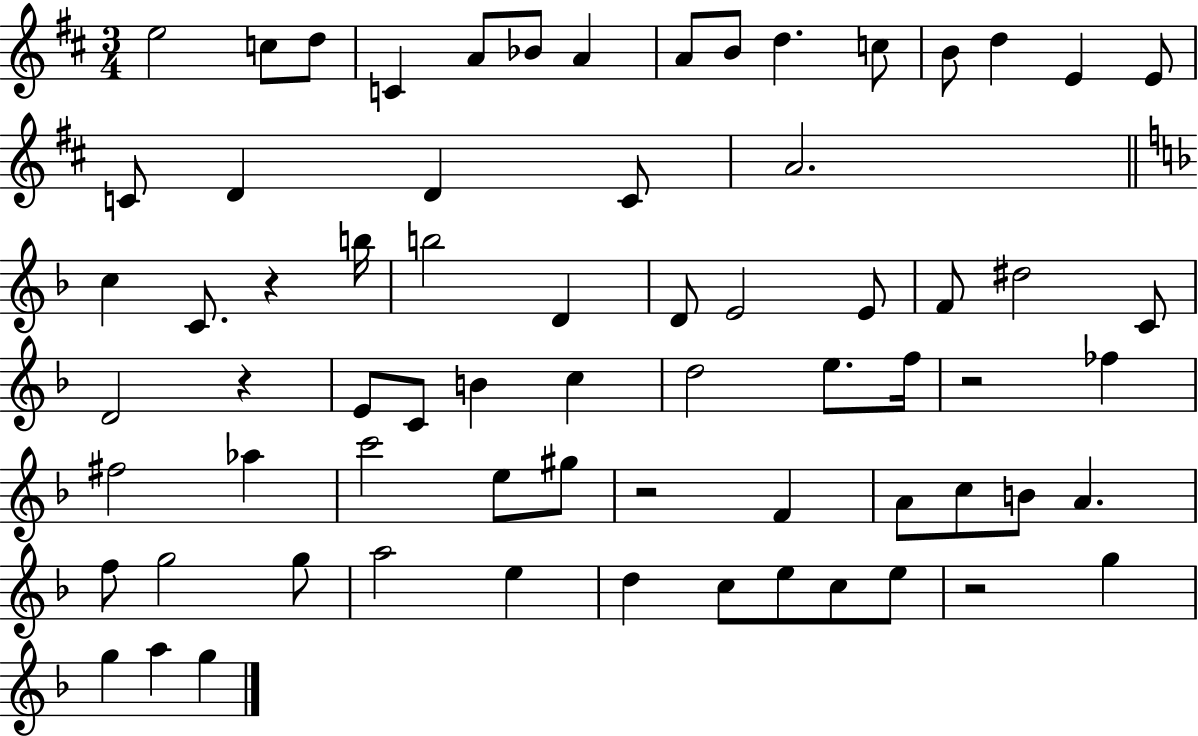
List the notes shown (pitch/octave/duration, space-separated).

E5/h C5/e D5/e C4/q A4/e Bb4/e A4/q A4/e B4/e D5/q. C5/e B4/e D5/q E4/q E4/e C4/e D4/q D4/q C4/e A4/h. C5/q C4/e. R/q B5/s B5/h D4/q D4/e E4/h E4/e F4/e D#5/h C4/e D4/h R/q E4/e C4/e B4/q C5/q D5/h E5/e. F5/s R/h Fb5/q F#5/h Ab5/q C6/h E5/e G#5/e R/h F4/q A4/e C5/e B4/e A4/q. F5/e G5/h G5/e A5/h E5/q D5/q C5/e E5/e C5/e E5/e R/h G5/q G5/q A5/q G5/q